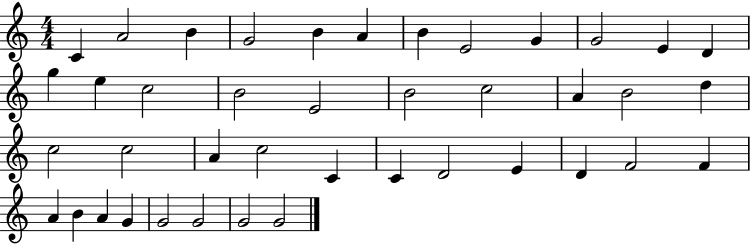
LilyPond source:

{
  \clef treble
  \numericTimeSignature
  \time 4/4
  \key c \major
  c'4 a'2 b'4 | g'2 b'4 a'4 | b'4 e'2 g'4 | g'2 e'4 d'4 | \break g''4 e''4 c''2 | b'2 e'2 | b'2 c''2 | a'4 b'2 d''4 | \break c''2 c''2 | a'4 c''2 c'4 | c'4 d'2 e'4 | d'4 f'2 f'4 | \break a'4 b'4 a'4 g'4 | g'2 g'2 | g'2 g'2 | \bar "|."
}